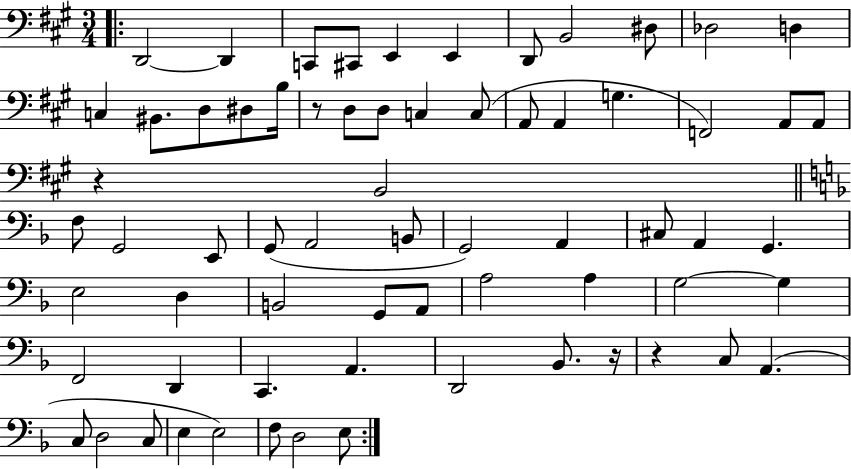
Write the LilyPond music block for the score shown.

{
  \clef bass
  \numericTimeSignature
  \time 3/4
  \key a \major
  \repeat volta 2 { \bar ".|:" d,2~ d,4 | c,8 cis,8 e,4 e,4 | d,8 b,2 dis8 | des2 d4 | \break c4 bis,8. d8 dis8 b16 | r8 d8 d8 c4 c8( | a,8 a,4 g4. | f,2) a,8 a,8 | \break r4 b,2 | \bar "||" \break \key d \minor f8 g,2 e,8 | g,8( a,2 b,8 | g,2) a,4 | cis8 a,4 g,4. | \break e2 d4 | b,2 g,8 a,8 | a2 a4 | g2~ g4 | \break f,2 d,4 | c,4. a,4. | d,2 bes,8. r16 | r4 c8 a,4.( | \break c8 d2 c8 | e4 e2) | f8 d2 e8 | }
}